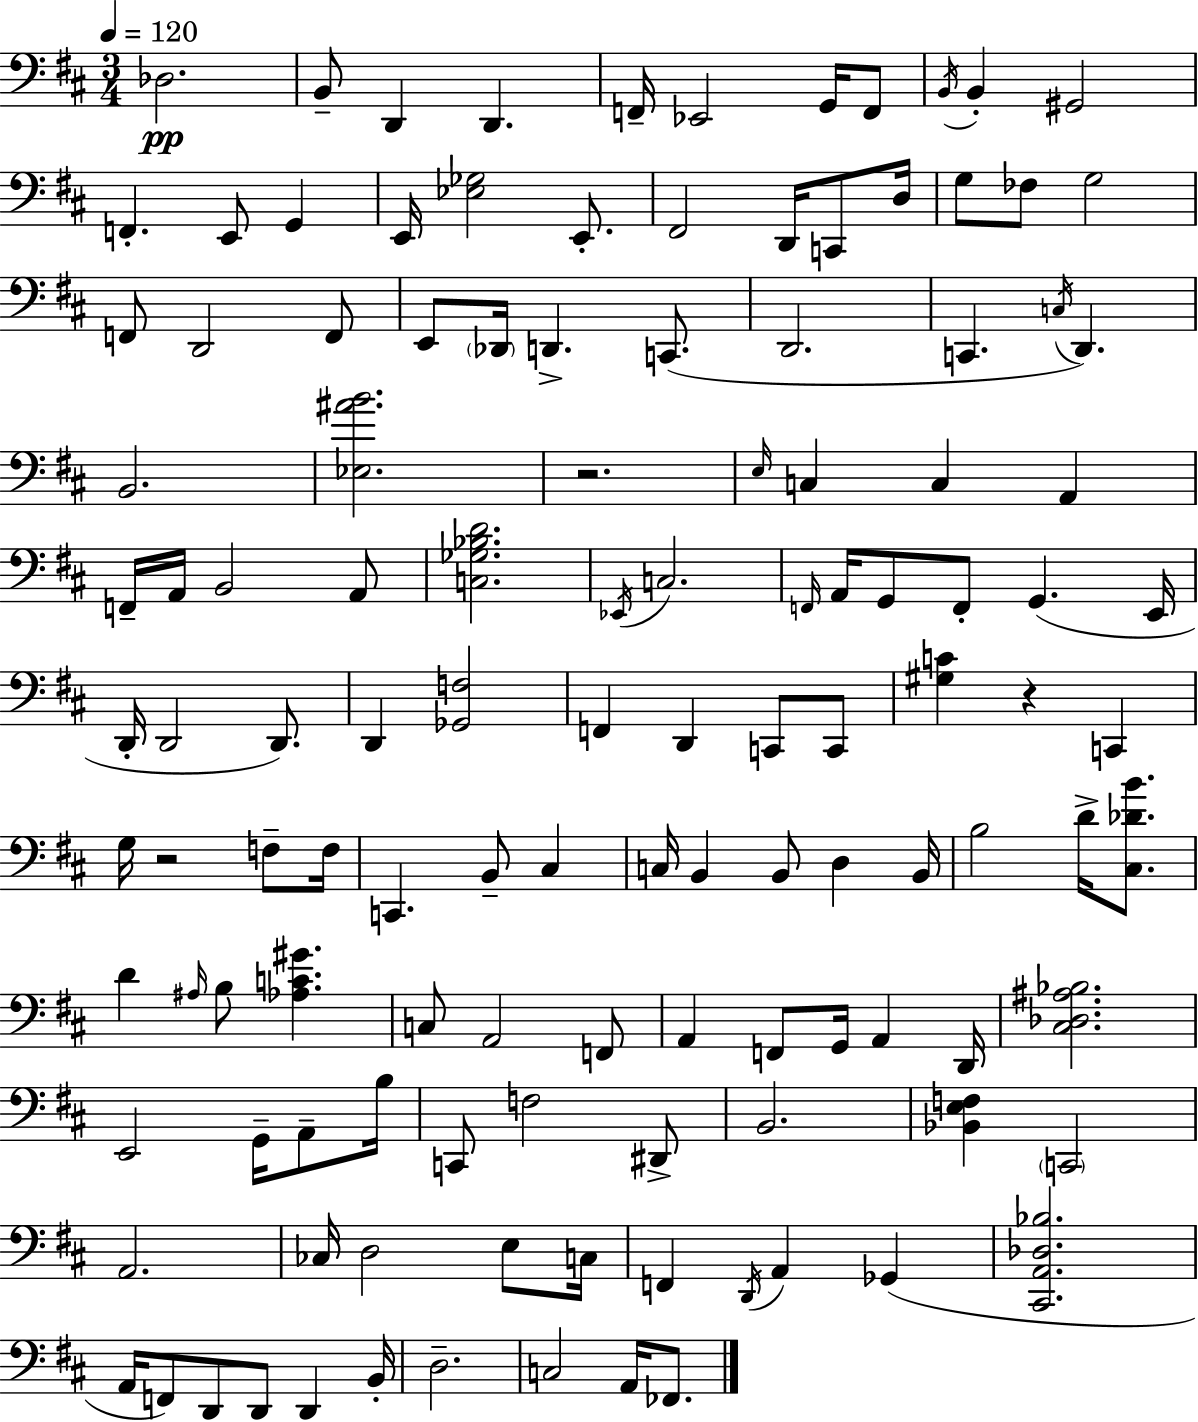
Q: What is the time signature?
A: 3/4